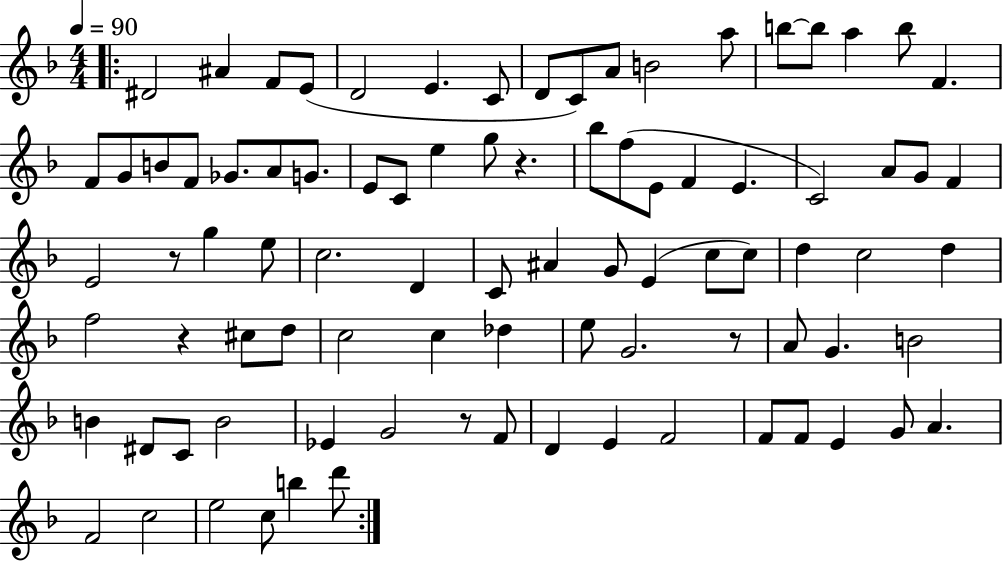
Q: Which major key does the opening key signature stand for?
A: F major